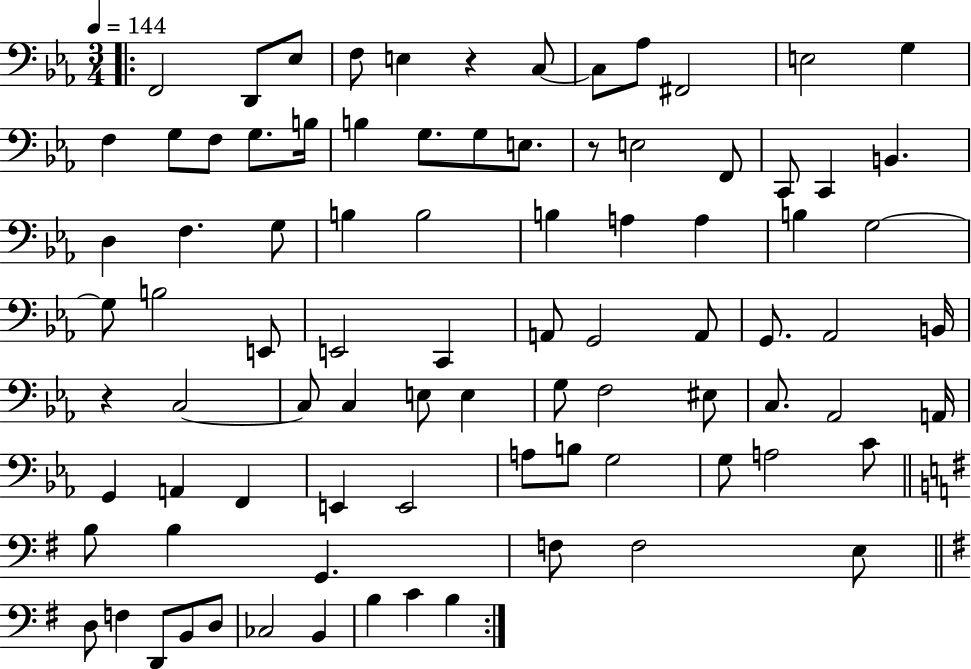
F2/h D2/e Eb3/e F3/e E3/q R/q C3/e C3/e Ab3/e F#2/h E3/h G3/q F3/q G3/e F3/e G3/e. B3/s B3/q G3/e. G3/e E3/e. R/e E3/h F2/e C2/e C2/q B2/q. D3/q F3/q. G3/e B3/q B3/h B3/q A3/q A3/q B3/q G3/h G3/e B3/h E2/e E2/h C2/q A2/e G2/h A2/e G2/e. Ab2/h B2/s R/q C3/h C3/e C3/q E3/e E3/q G3/e F3/h E#3/e C3/e. Ab2/h A2/s G2/q A2/q F2/q E2/q E2/h A3/e B3/e G3/h G3/e A3/h C4/e B3/e B3/q G2/q. F3/e F3/h E3/e D3/e F3/q D2/e B2/e D3/e Cb3/h B2/q B3/q C4/q B3/q